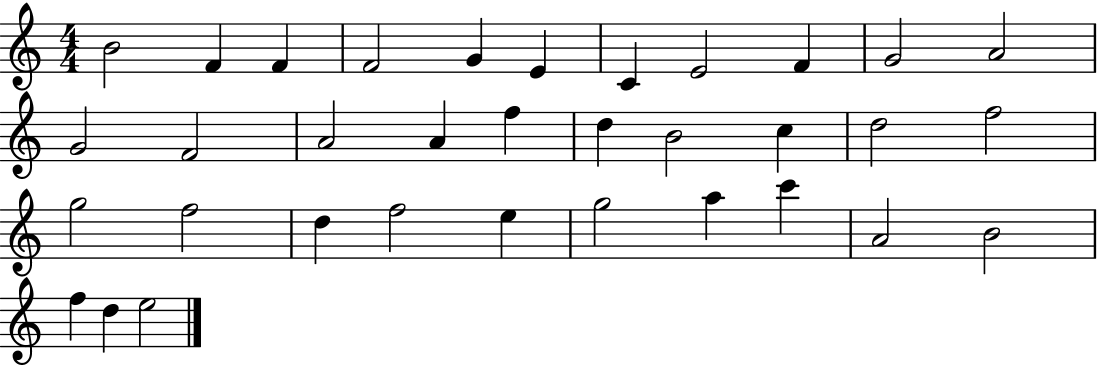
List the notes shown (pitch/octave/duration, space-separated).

B4/h F4/q F4/q F4/h G4/q E4/q C4/q E4/h F4/q G4/h A4/h G4/h F4/h A4/h A4/q F5/q D5/q B4/h C5/q D5/h F5/h G5/h F5/h D5/q F5/h E5/q G5/h A5/q C6/q A4/h B4/h F5/q D5/q E5/h